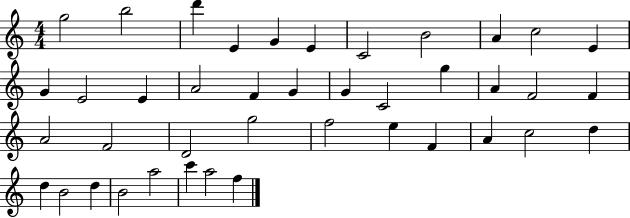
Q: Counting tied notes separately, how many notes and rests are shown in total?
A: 41